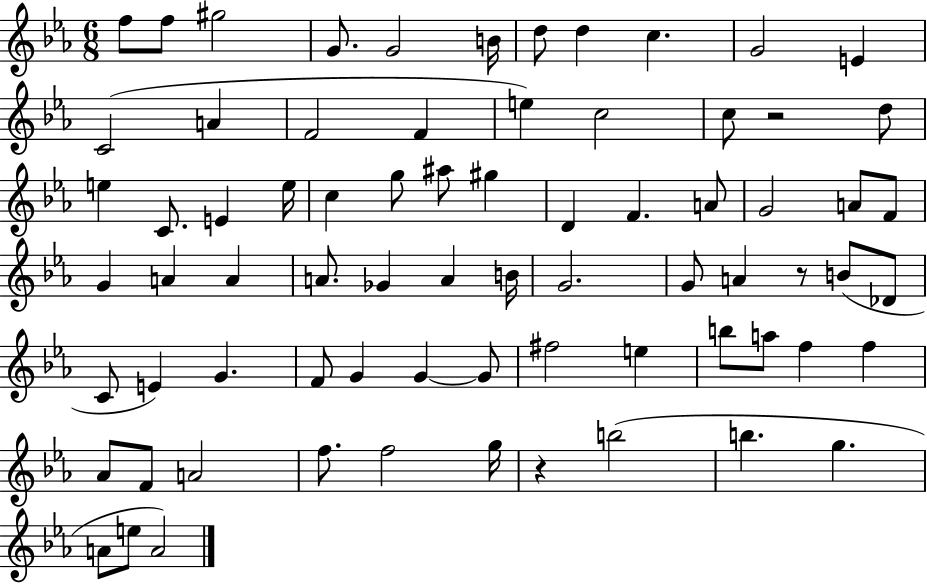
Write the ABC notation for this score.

X:1
T:
M:6/8
L:1/8
K:Eb
f f ^g4 | G3/2 G4 =B/2 | d d2 c3 | G4 =E2 |
(C4 =A2 | F4 F2 | =e2) c4 | c z4 d |
=e2 C3/2 =E2 =e/2 | c2 g ^a ^g2 | D2 F3 =A | G4 =A F |
G2 =A2 =A2 | =A3/2 _G2 =A2 =B/2 | G6 | G =A2 z (=B _D |
C =E2) G3 | F G2 G2- G | ^f4 =e2 | =b =a f2 f2 |
A F =A4 | f3/2 f4 g/2 | z2 (=b4 | =b3 g3 |
=A =e =A4) |]